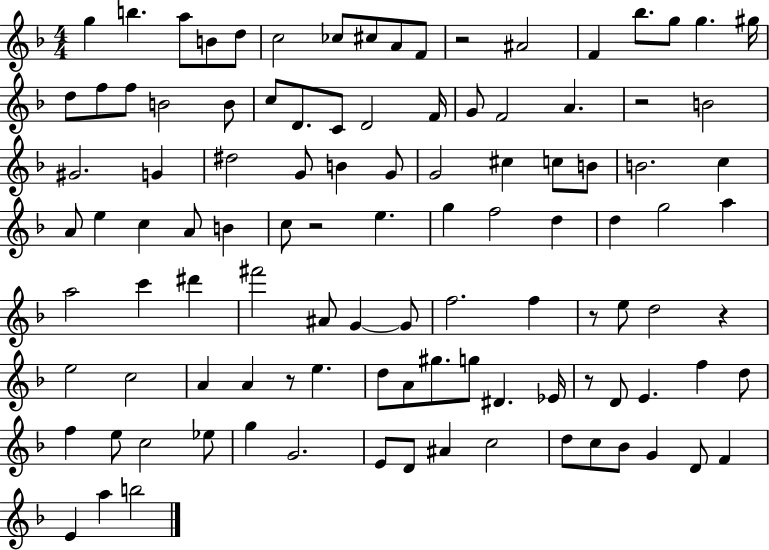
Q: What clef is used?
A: treble